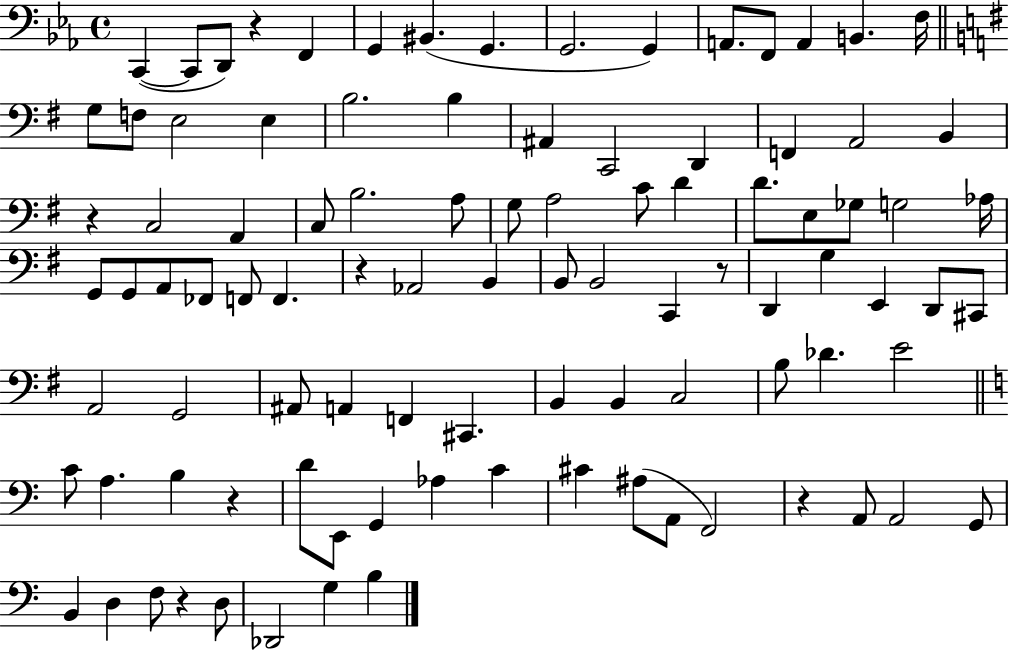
C2/q C2/e D2/e R/q F2/q G2/q B#2/q. G2/q. G2/h. G2/q A2/e. F2/e A2/q B2/q. F3/s G3/e F3/e E3/h E3/q B3/h. B3/q A#2/q C2/h D2/q F2/q A2/h B2/q R/q C3/h A2/q C3/e B3/h. A3/e G3/e A3/h C4/e D4/q D4/e. E3/e Gb3/e G3/h Ab3/s G2/e G2/e A2/e Fb2/e F2/e F2/q. R/q Ab2/h B2/q B2/e B2/h C2/q R/e D2/q G3/q E2/q D2/e C#2/e A2/h G2/h A#2/e A2/q F2/q C#2/q. B2/q B2/q C3/h B3/e Db4/q. E4/h C4/e A3/q. B3/q R/q D4/e E2/e G2/q Ab3/q C4/q C#4/q A#3/e A2/e F2/h R/q A2/e A2/h G2/e B2/q D3/q F3/e R/q D3/e Db2/h G3/q B3/q